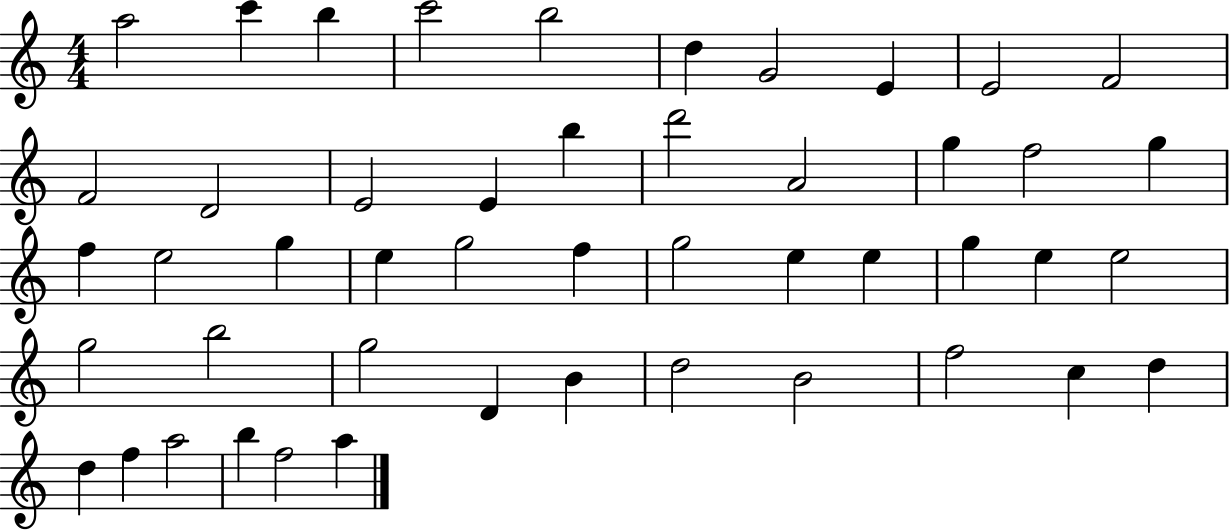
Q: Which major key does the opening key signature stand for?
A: C major